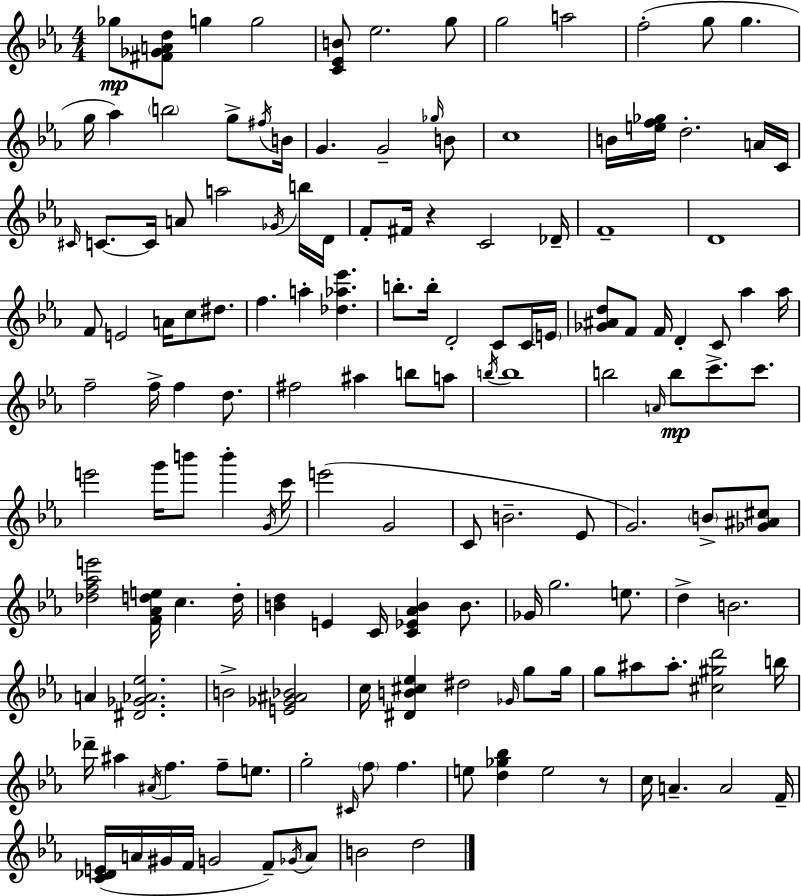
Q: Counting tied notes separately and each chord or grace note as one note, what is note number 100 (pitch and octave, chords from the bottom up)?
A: [C4,Eb4,Ab4,B4]